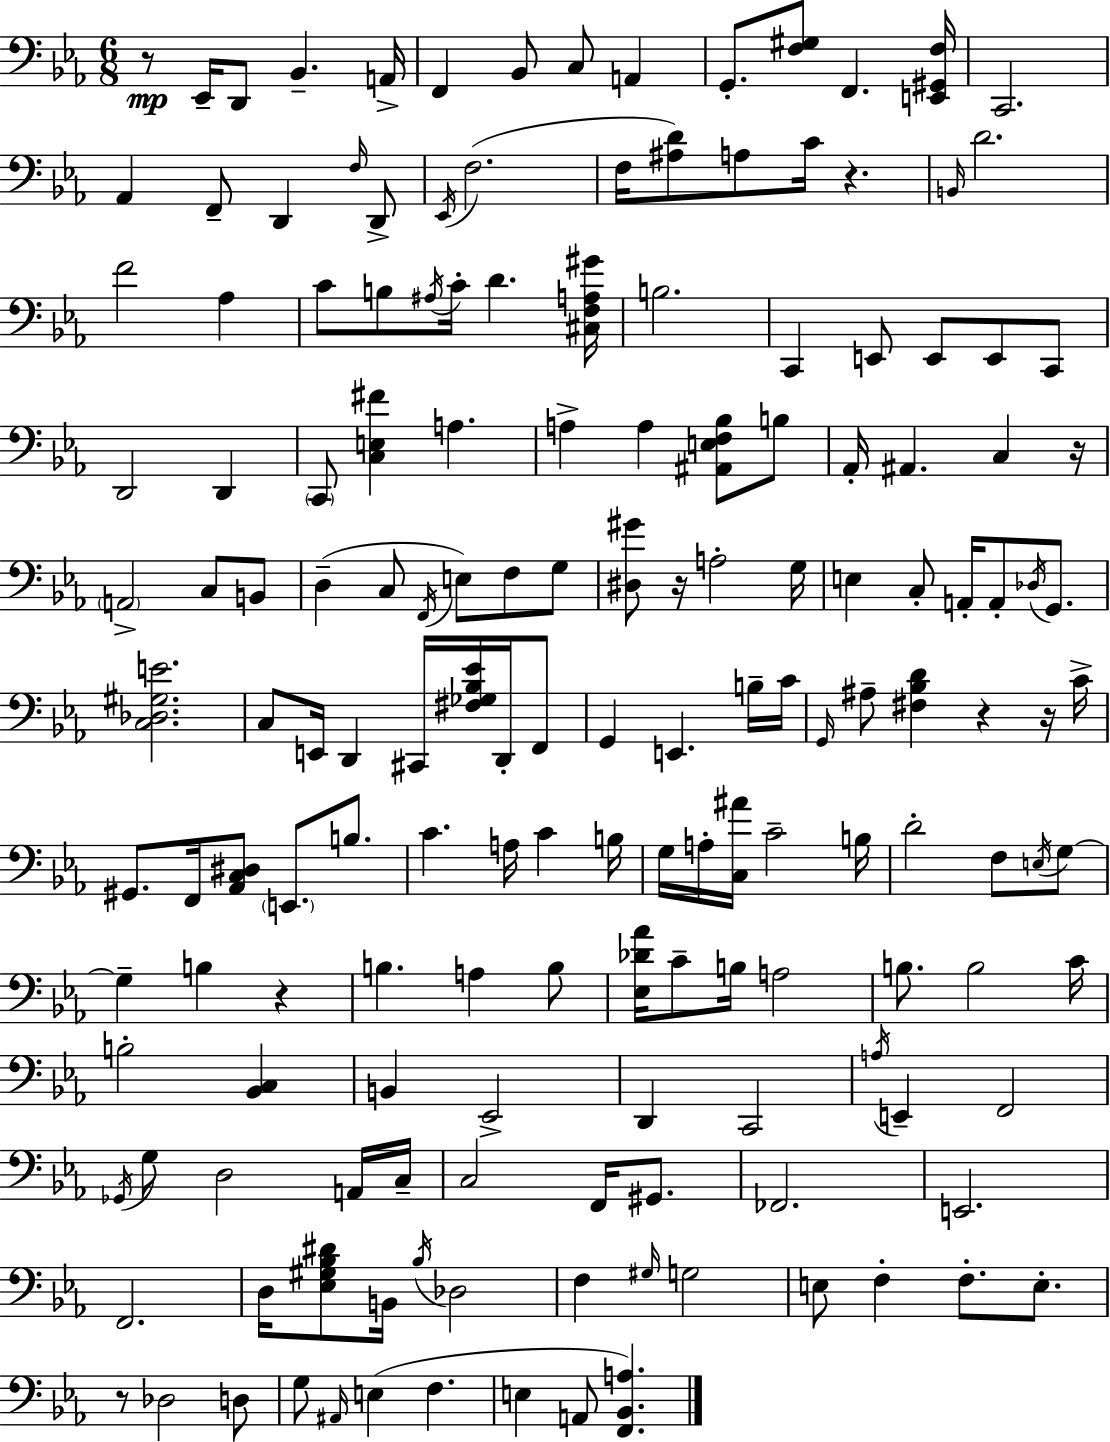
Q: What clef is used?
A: bass